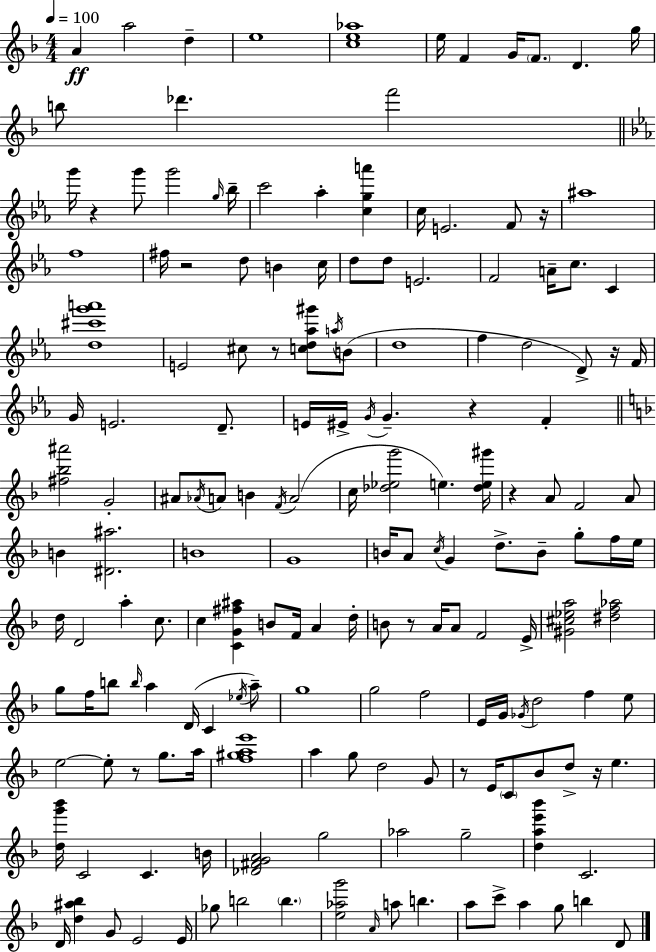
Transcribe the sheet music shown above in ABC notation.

X:1
T:
M:4/4
L:1/8
Q:1/4=100
K:Dm
!ff!A2 a4 !tenuto!d2 | e8 | [ce_a]8 | e/2 F2 G/2 F3/2 D3 g/2 |
=b _d'3 f'4 ||
K:Eb
g'/2 z2 g' g'4 {g/2} !tenuto!b/2 | c'4 .a2 [cg=a']2 | c/2 =E6 F z/2 | ^a8 |
f8 | ^f/2 z4 d =B2 c/2 | d d =E6 | F4 !tenuto!=A/2 c3/2 C2 |
[d^c'g'=a']8 | =E4 ^c z [=cda^g'] {/=a/2} (=B | d8 | f2 d4 !accent!D) z/2 F/2 |
G/2 =E6 !tenuto!D3/2 | =E/2 !accent!^E/2 {/G/2} !tenuto!G3 z2 .F2 ||
K:F
[^fb^a']4 .G4 | ^A {/_A/2} =A =B2 {/F/2} (=A4 | c/2 [_d_eg']4 =e3) [_d=e^g']/2 | z2 A F4 A |
=B2 [^D^a]6 | =B8 | G8 | =B/2 A {/c/2} G2 !accent!d3/2 !tenuto!=B .g f/2 e/2 |
d/2 D4 .a2 c3/2 | c2 [CG^f^a]2 =B =F/2 =A2 .d/2 | =B z A/2 A F4 !accent!E/2 | [^G^c_ea]4 [^df_a]4 |
g f/2 =b {=b/2} a2 (D/2 C2 {/_e/2} !tenuto!a) | g8 | g4 f4 | E/2 G/2 {/_G/2} d4 f2 e |
e4- .e z g3/2 a/2 | [f^gae']8 | a2 g d4 G | z E/2 C B !accent!d z/2 e3 |
[dg'b']/2 C4 C3 =B/2 | [_D^FGA]4 g4 | _a4 !tenuto!g4 | [dae'b']2 C6 |
D/2 [d^ab]2 G E4 E/2 | _g =b4 =b3 | [e_ag']4 {=A/2} =a =b3 | a !accent!c' a2 g =b2 D |]